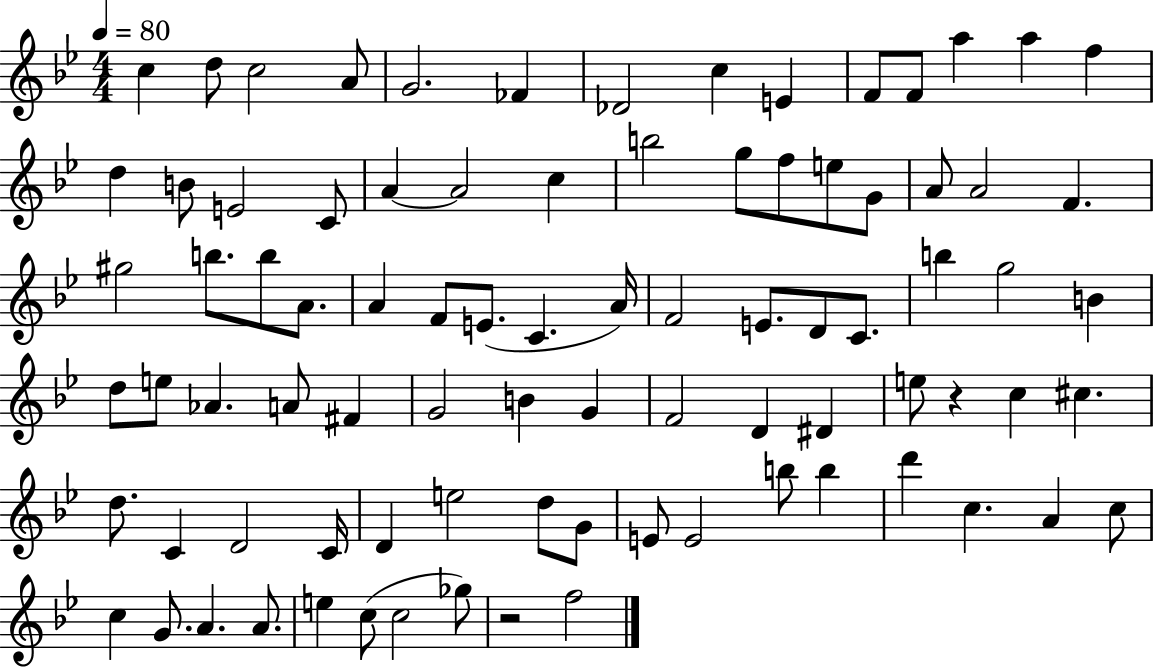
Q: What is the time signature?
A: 4/4